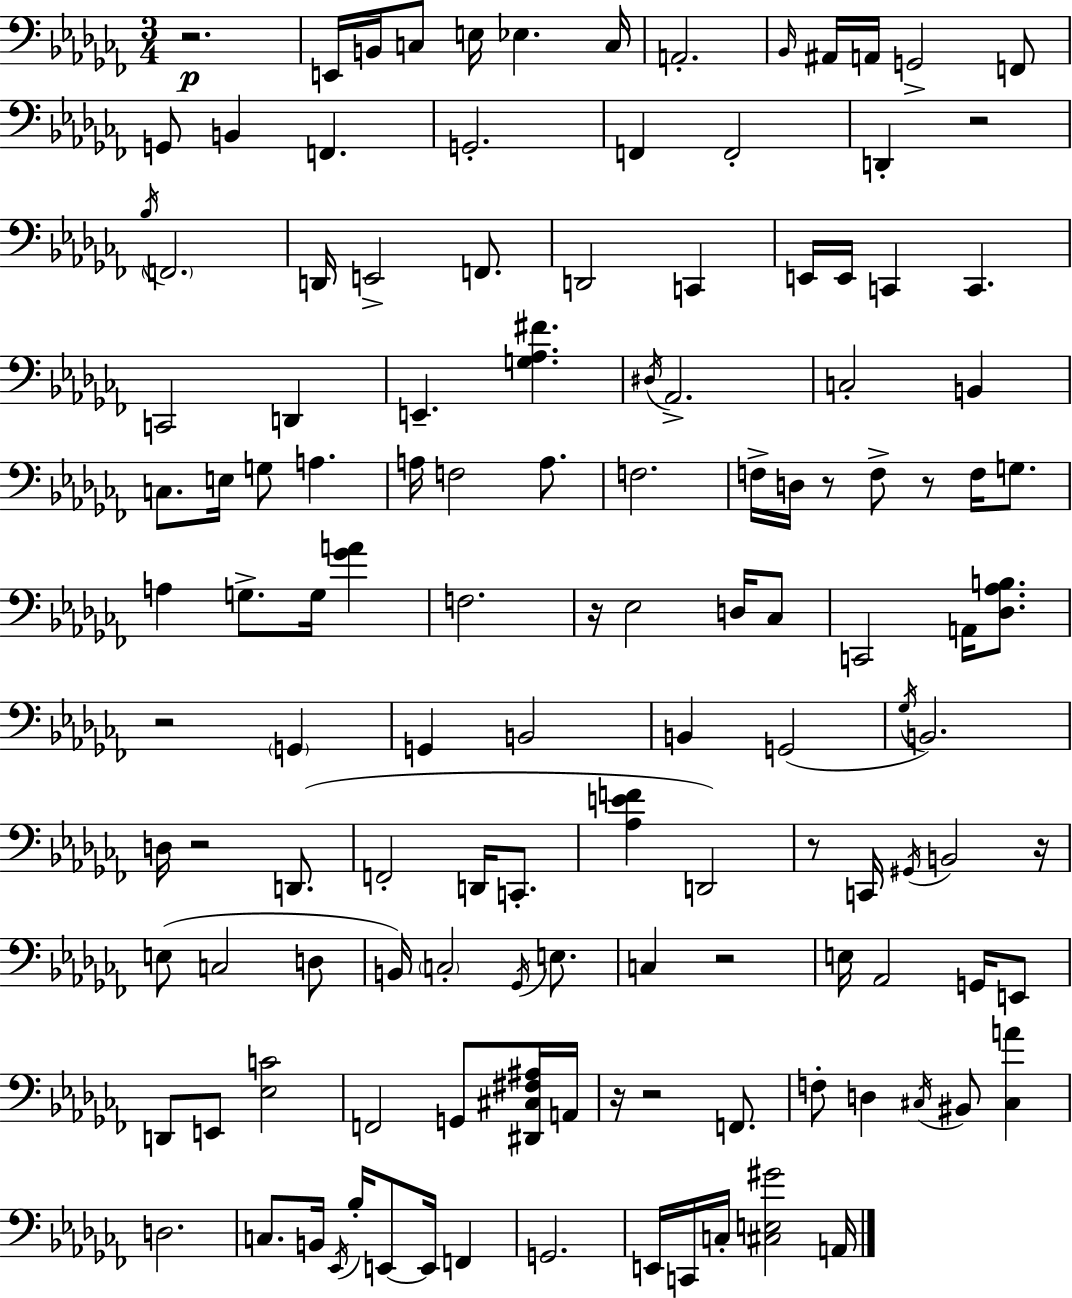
X:1
T:
M:3/4
L:1/8
K:Abm clef=bass
!p!z6 | =E,,/2 =B,,/2 =C, =E,/2 _E,3 =C,/2 | .=A,,6 | {B,,/2} ^A,,/2 =A,,/2 !accent!=G,,4 =F,, |
=G,, =B,,2 =F,,3 | .=G,,6 | =F,,2 .=F,,4 | .=D,,2 z4 |
{/B,/2} =F,,6 | =D,,/2 !accent!=E,,4 =F,,3/2 | =D,,4 =C,,2 | =E,,/2 =E,,/2 =C,,2 =C,,3 |
=C,,4 =D,,2 | !tenuto!=E,,3 [=G,A,^F]3 | {/^D,/2} !accent!A,,6 | .=C,4 =B,,2 |
=C,3/2 =E,/2 =G, =A,3 | =A,/2 =F,4 =A,3/2 | =F,6 | !accent!=F,/2 =D,/2 z !accent!=F, z =F,/2 =G,3/2 |
=A,2 !accent!=G,3/2 =G,/2 [_G=A]2 | =F,6 | z/2 E,4 =D,/2 C, | =C,,4 =A,,/2 [D,_A,=B,]3/2 |
z4 =G,,2 | =G,,2 =B,,4 | =B,,2 (=G,,4 | {/G,/2} =B,,6) |
=D,/2 z4 (=D,,3/2 | .=F,,4 =D,,/2 .=C,,3/2 | [A,=E=F]2 =D,,4) | z =C,,/2 {/^G,,/2} =B,,4 z/2 |
(=E, =C,4 =D, | =B,,/2) .=C,4 {/G,,/2} =E,3/2 | =C,2 z4 | =E,/2 A,,4 =G,,/2 =E,, |
=D,, =E,, [_E,=C]4 | =F,,4 =G,, [^D,,^C,^F,^A,]/2 =A,,/2 | z/2 z4 =F,,3/2 | .=F, =D,2 {/^C,/2} ^B,, [^C,=A]2 |
=D,6 | =C,3/2 =B,,/2 {/E,,/2} ._B,/2 =E,,- =E,,/2 =F,,2 | =G,,6 | =E,,/2 =C,,/2 .=C,/2 [^C,=E,^G]4 =A,,/2 |]